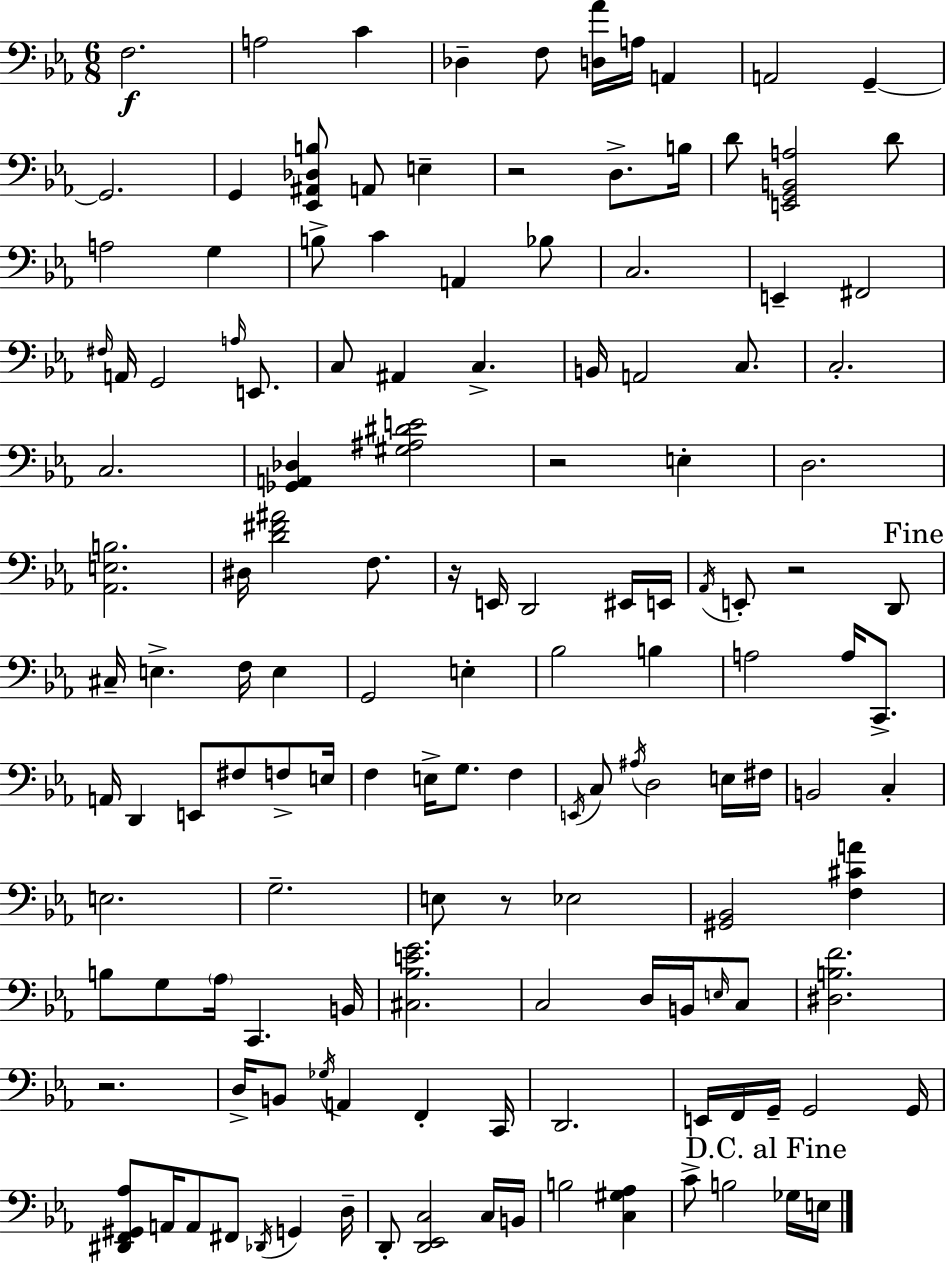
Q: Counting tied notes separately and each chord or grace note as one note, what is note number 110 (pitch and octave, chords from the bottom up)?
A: C2